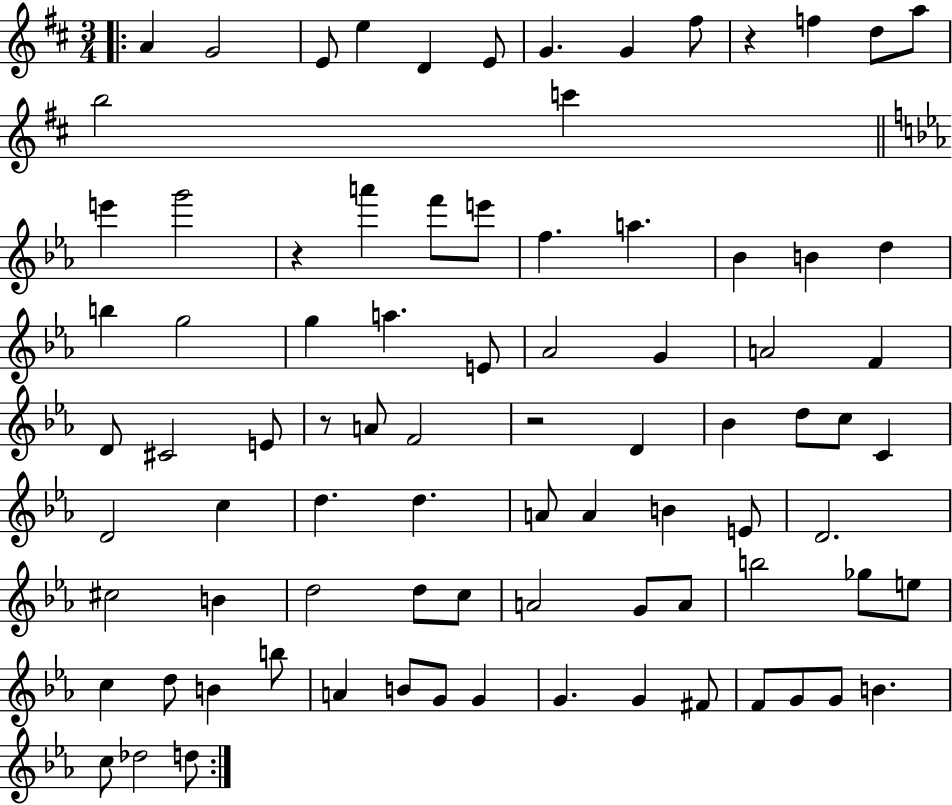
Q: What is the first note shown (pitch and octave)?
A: A4